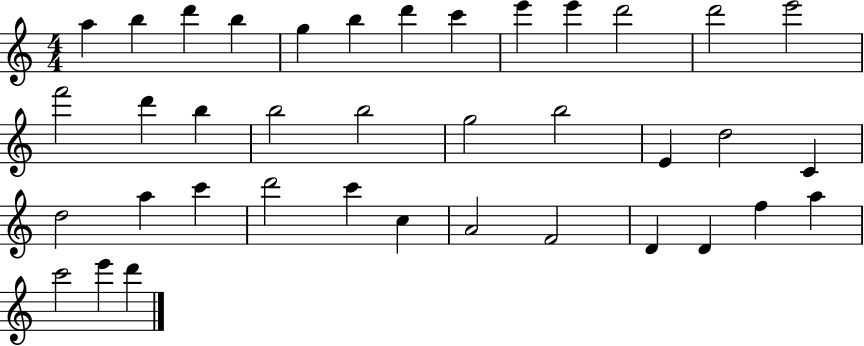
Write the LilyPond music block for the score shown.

{
  \clef treble
  \numericTimeSignature
  \time 4/4
  \key c \major
  a''4 b''4 d'''4 b''4 | g''4 b''4 d'''4 c'''4 | e'''4 e'''4 d'''2 | d'''2 e'''2 | \break f'''2 d'''4 b''4 | b''2 b''2 | g''2 b''2 | e'4 d''2 c'4 | \break d''2 a''4 c'''4 | d'''2 c'''4 c''4 | a'2 f'2 | d'4 d'4 f''4 a''4 | \break c'''2 e'''4 d'''4 | \bar "|."
}